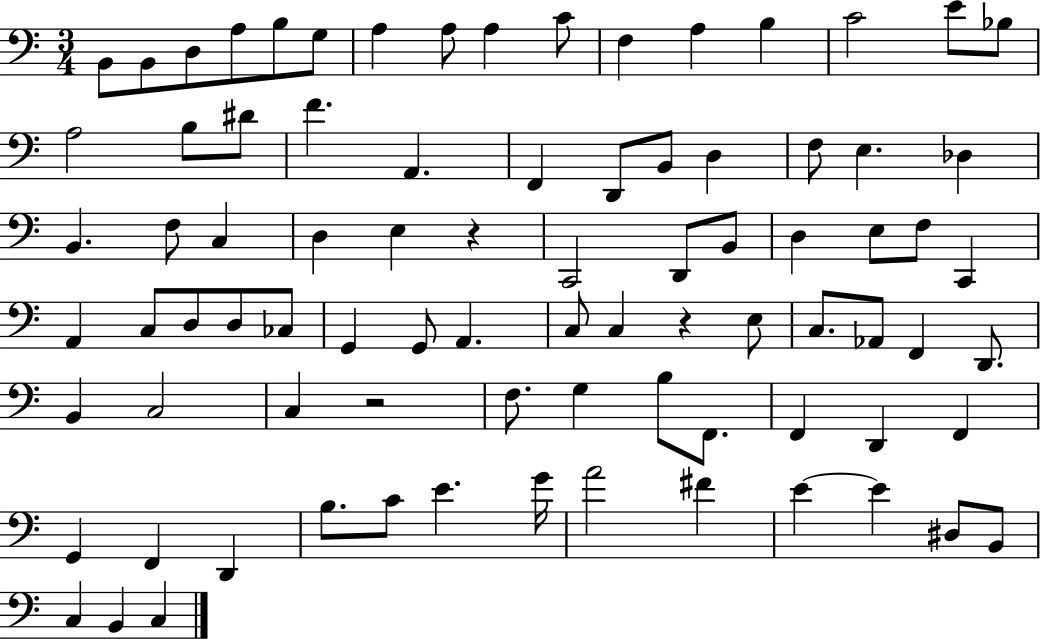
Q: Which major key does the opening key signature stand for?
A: C major